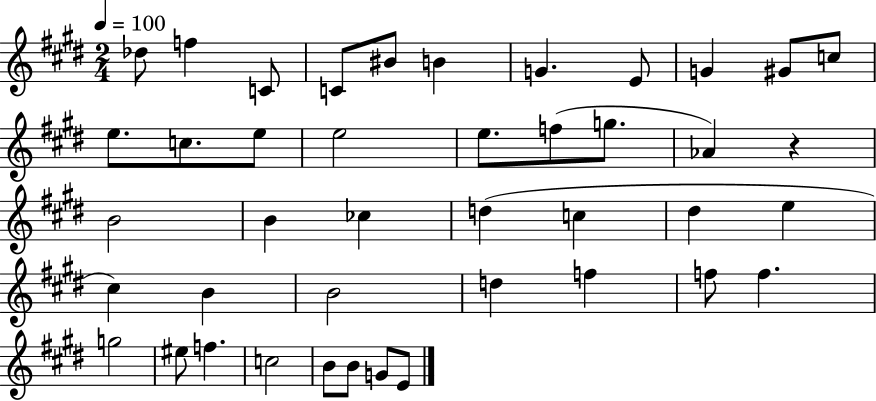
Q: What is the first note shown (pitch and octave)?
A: Db5